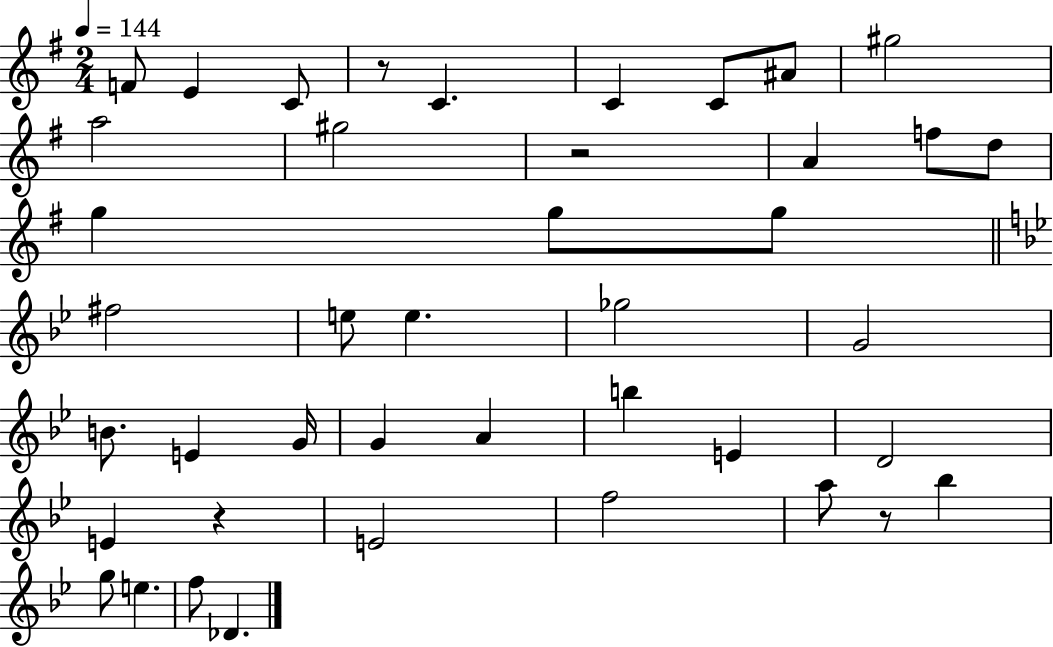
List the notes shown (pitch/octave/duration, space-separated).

F4/e E4/q C4/e R/e C4/q. C4/q C4/e A#4/e G#5/h A5/h G#5/h R/h A4/q F5/e D5/e G5/q G5/e G5/e F#5/h E5/e E5/q. Gb5/h G4/h B4/e. E4/q G4/s G4/q A4/q B5/q E4/q D4/h E4/q R/q E4/h F5/h A5/e R/e Bb5/q G5/e E5/q. F5/e Db4/q.